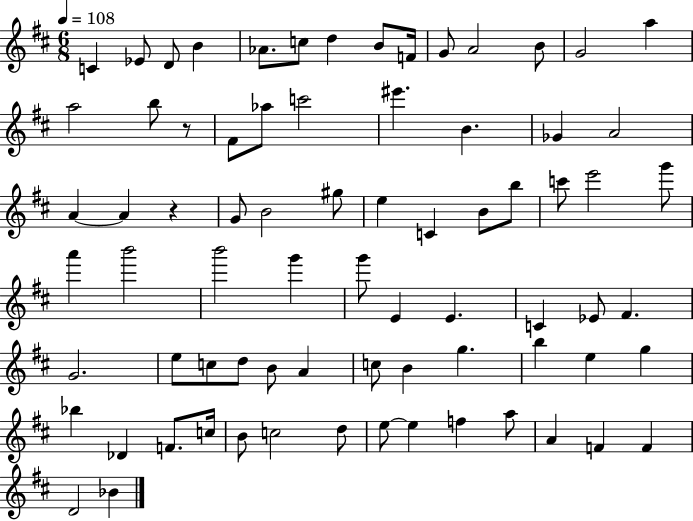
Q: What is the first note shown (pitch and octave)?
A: C4